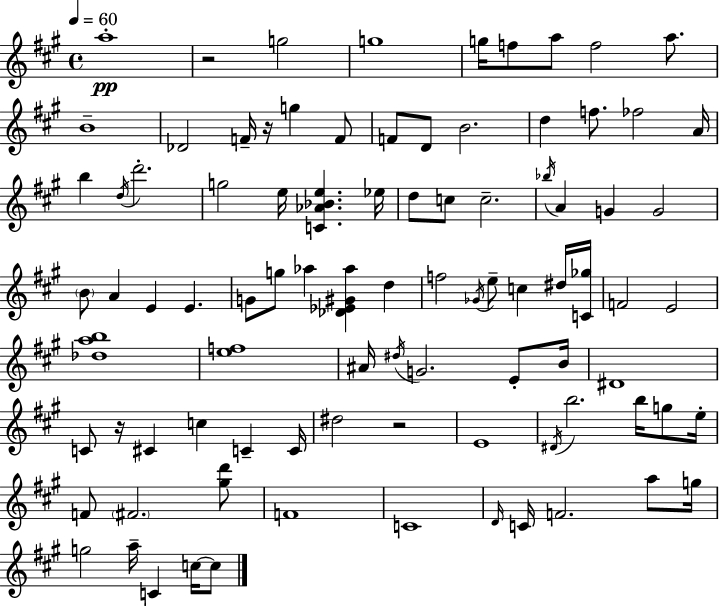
A5/w R/h G5/h G5/w G5/s F5/e A5/e F5/h A5/e. B4/w Db4/h F4/s R/s G5/q F4/e F4/e D4/e B4/h. D5/q F5/e. Fb5/h A4/s B5/q {D5/s} D6/h. G5/h E5/s [C4,Ab4,Bb4,E5]/q. Eb5/s D5/e C5/e C5/h. {Bb5/s} A4/q G4/q G4/h B4/e A4/q E4/q E4/q. G4/e G5/e Ab5/q [Db4,Eb4,G#4,Ab5]/q D5/q F5/h {Gb4/s} E5/e C5/q D#5/s [C4,Gb5]/s F4/h E4/h [Db5,A5,B5]/w [E5,F5]/w A#4/s {D#5/s} G4/h. E4/e B4/s D#4/w C4/e R/s C#4/q C5/q C4/q C4/s D#5/h R/h E4/w {D#4/s} B5/h. B5/s G5/e E5/s F4/e F#4/h. [G#5,D6]/e F4/w C4/w {D4/s} C4/s F4/h. A5/e G5/s G5/h A5/s C4/q C5/s C5/e